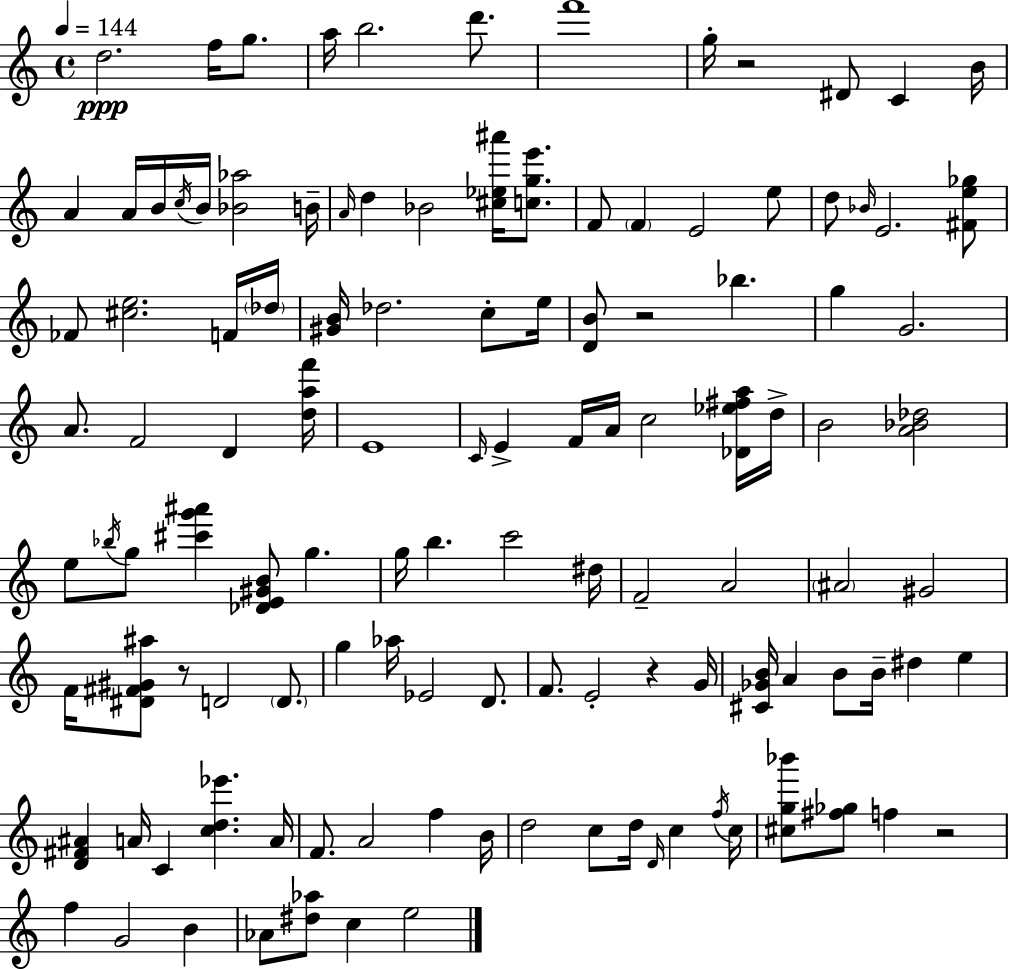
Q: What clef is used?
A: treble